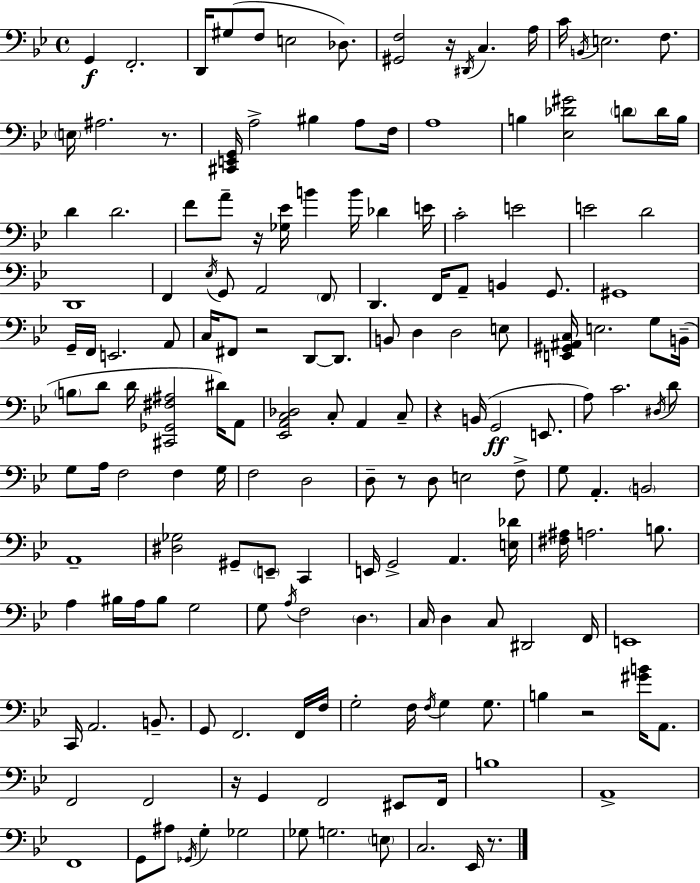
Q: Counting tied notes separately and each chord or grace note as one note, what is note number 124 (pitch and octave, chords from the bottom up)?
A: C3